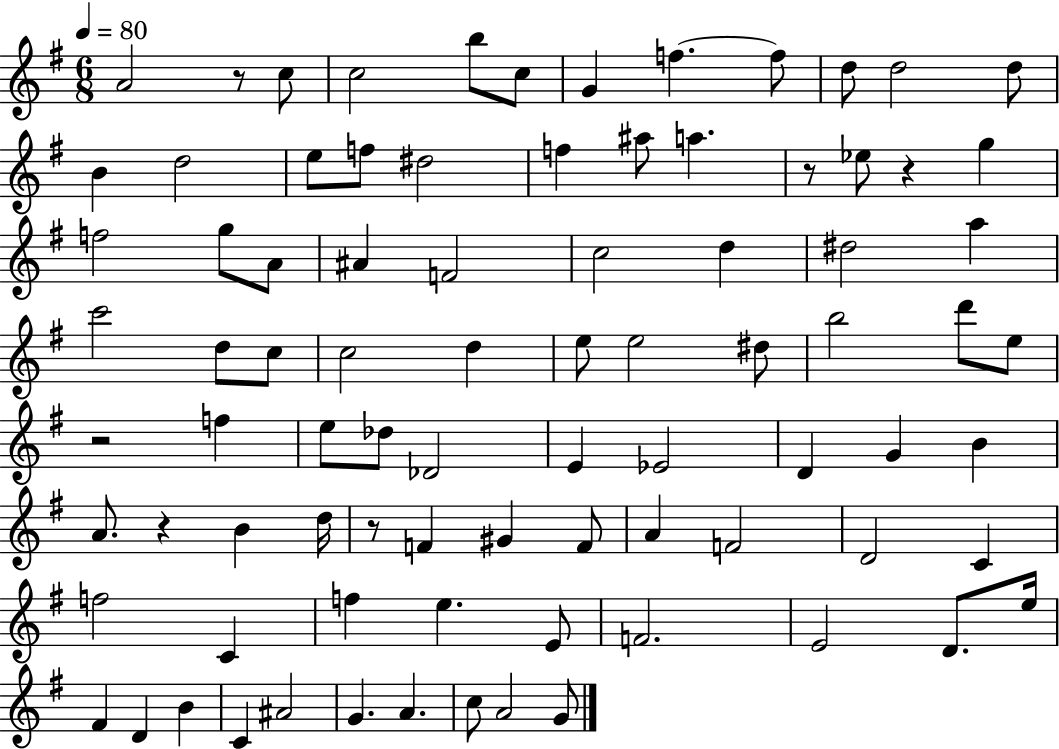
A4/h R/e C5/e C5/h B5/e C5/e G4/q F5/q. F5/e D5/e D5/h D5/e B4/q D5/h E5/e F5/e D#5/h F5/q A#5/e A5/q. R/e Eb5/e R/q G5/q F5/h G5/e A4/e A#4/q F4/h C5/h D5/q D#5/h A5/q C6/h D5/e C5/e C5/h D5/q E5/e E5/h D#5/e B5/h D6/e E5/e R/h F5/q E5/e Db5/e Db4/h E4/q Eb4/h D4/q G4/q B4/q A4/e. R/q B4/q D5/s R/e F4/q G#4/q F4/e A4/q F4/h D4/h C4/q F5/h C4/q F5/q E5/q. E4/e F4/h. E4/h D4/e. E5/s F#4/q D4/q B4/q C4/q A#4/h G4/q. A4/q. C5/e A4/h G4/e